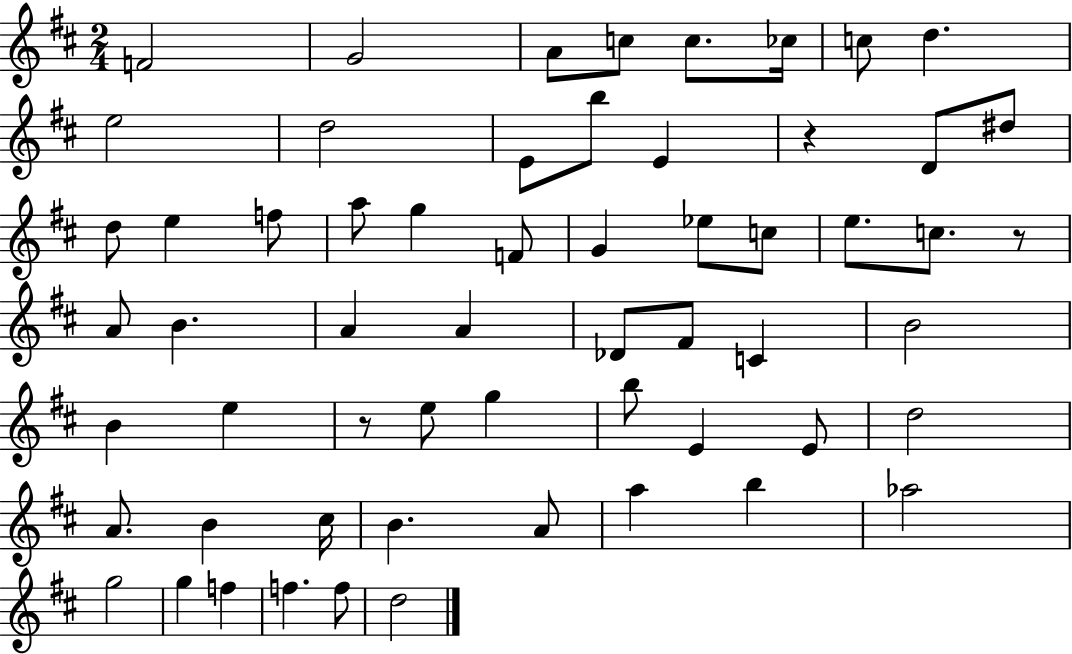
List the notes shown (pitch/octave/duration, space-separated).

F4/h G4/h A4/e C5/e C5/e. Cb5/s C5/e D5/q. E5/h D5/h E4/e B5/e E4/q R/q D4/e D#5/e D5/e E5/q F5/e A5/e G5/q F4/e G4/q Eb5/e C5/e E5/e. C5/e. R/e A4/e B4/q. A4/q A4/q Db4/e F#4/e C4/q B4/h B4/q E5/q R/e E5/e G5/q B5/e E4/q E4/e D5/h A4/e. B4/q C#5/s B4/q. A4/e A5/q B5/q Ab5/h G5/h G5/q F5/q F5/q. F5/e D5/h